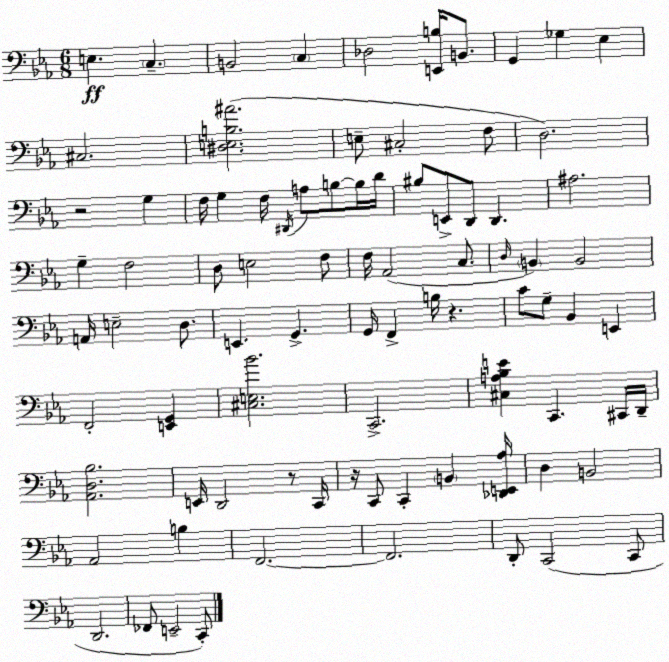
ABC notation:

X:1
T:
M:6/8
L:1/8
K:Eb clef=bass
!ff!=E,3 !tenuto!C,3 | =B,,4 C,2 | _D,4 [=E,,=B,]/2 =B,,3/2 | G,,2 _G,2 E,2 |
^C,6 | ([^D,=E,=B,^A]6 | !tenuto!=E, .^C,4 F, | D,6) |
z4 G,2 | F,/2 G,2 F,/2 {/^D,,/2} =A, =B,- =B,/2 =D/2 | ^B, !accent!=E,, D,, D,,3 | ^A,6 |
!tenuto!G,2 F,4 | D, =E,4 F, | F,/2 (A,,4 C,3/2 | {D,/2} =B,,2) =B,,4 |
=A,,/2 !tenuto!=E,4 D,3/2 | =E,,3 !accent!G,,3 | G,,/2 !accent!F,,2 =B,/2 z3 | C !tenuto!G, B,,2 =E,,2 |
.F,,4 [=E,,G,,]2 | [^C,=E,B]6 | !accent!C,,6 | [^C,=A,B,=E]2 =C,,3 ^C,,/2 !tenuto!D,,/2 |
[A,,D,B,]6 | =E,,/2 D,,4 z C,,/2 | z/2 C,, .C,,2 =B,,2 [_D,,=E,,A,]/2 | D,2 =B,,4 |
A,,4 =B,2 | F,,6- | F,,6 | .D,, (C,,4 C,, |
D,,6 | _F,, !tenuto!=E,,4 .C,,) |]